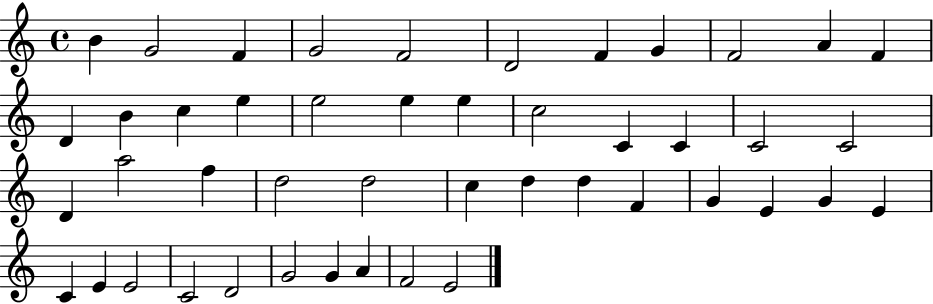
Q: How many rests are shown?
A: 0